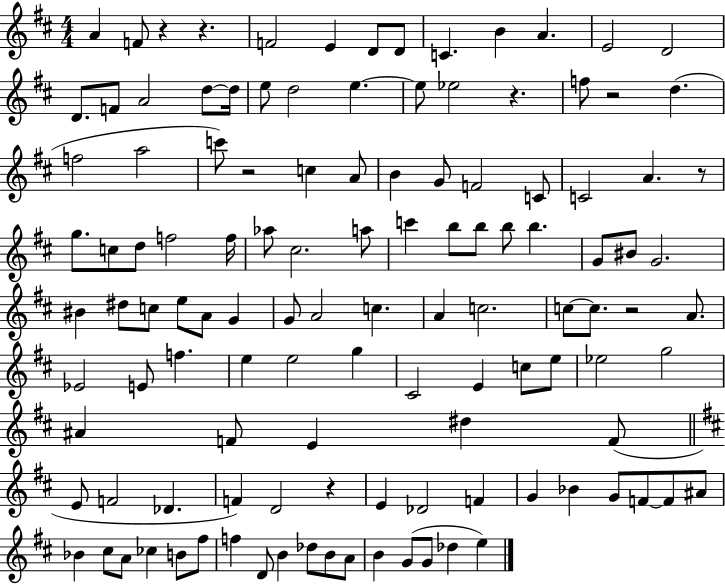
{
  \clef treble
  \numericTimeSignature
  \time 4/4
  \key d \major
  a'4 f'8 r4 r4. | f'2 e'4 d'8 d'8 | c'4. b'4 a'4. | e'2 d'2 | \break d'8. f'8 a'2 d''8~ d''16 | e''8 d''2 e''4.~ | e''8 ees''2 r4. | f''8 r2 d''4.( | \break f''2 a''2 | c'''8) r2 c''4 a'8 | b'4 g'8 f'2 c'8 | c'2 a'4. r8 | \break g''8. c''8 d''8 f''2 f''16 | aes''8 cis''2. a''8 | c'''4 b''8 b''8 b''8 b''4. | g'8 bis'8 g'2. | \break bis'4 dis''8 c''8 e''8 a'8 g'4 | g'8 a'2 c''4. | a'4 c''2. | c''8~ c''8. r2 a'8. | \break ees'2 e'8 f''4. | e''4 e''2 g''4 | cis'2 e'4 c''8 e''8 | ees''2 g''2 | \break ais'4 f'8 e'4 dis''4 f'8( | \bar "||" \break \key b \minor e'8 f'2 des'4. | f'4) d'2 r4 | e'4 des'2 f'4 | g'4 bes'4 g'8 f'8~ f'8 ais'8 | \break bes'4 cis''8 a'8 ces''4 b'8 fis''8 | f''4 d'8 b'4 des''8 b'8 a'8 | b'4 g'8( g'8 des''4 e''4) | \bar "|."
}